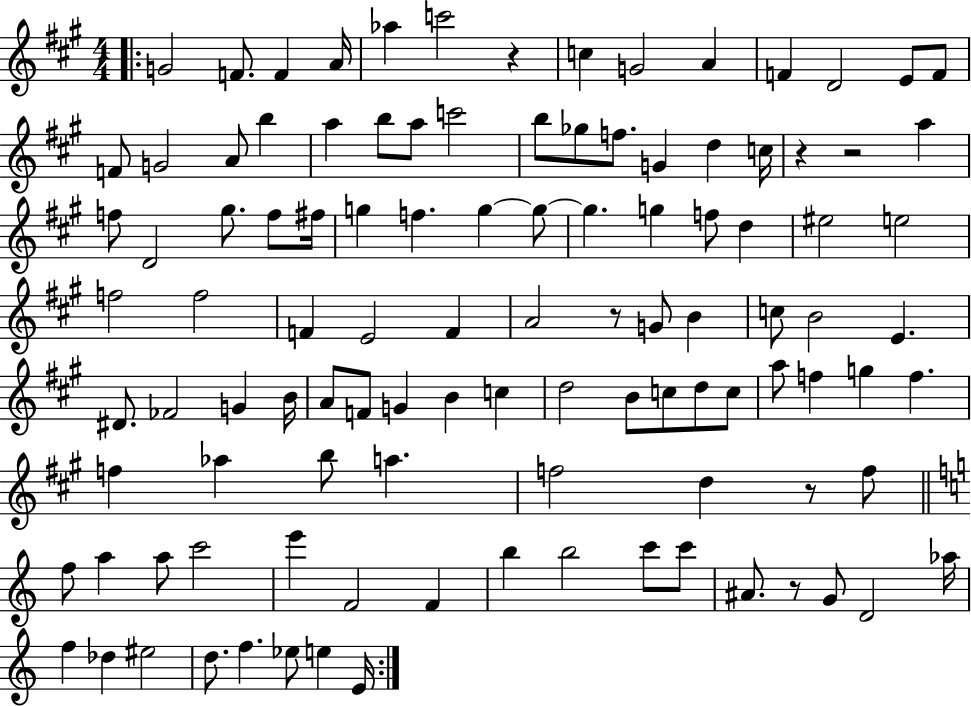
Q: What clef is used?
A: treble